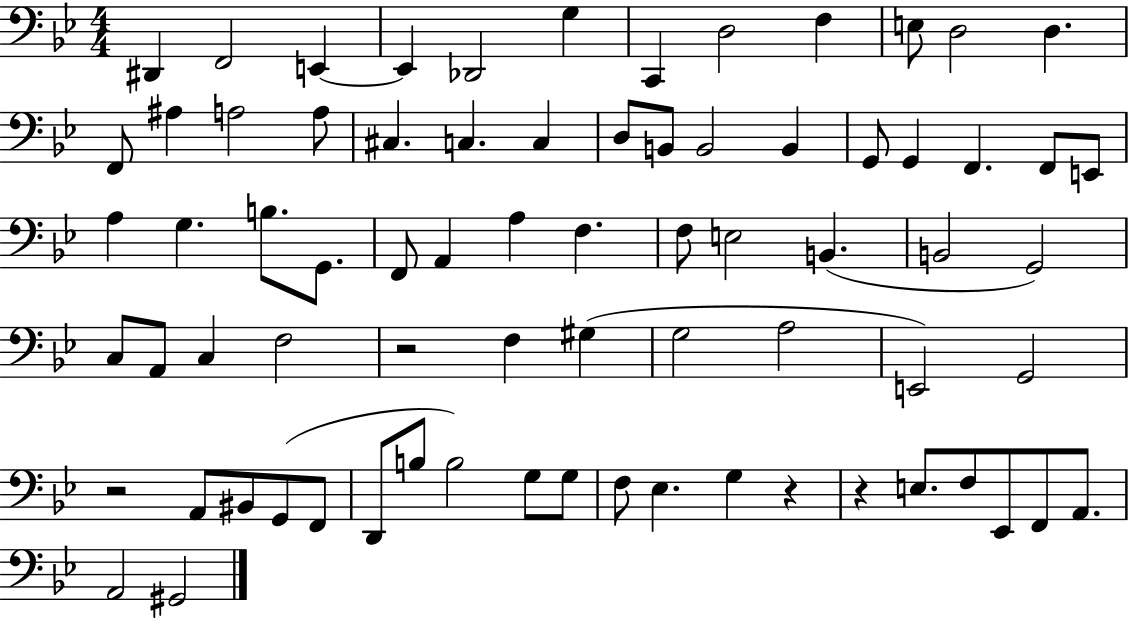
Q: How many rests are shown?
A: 4